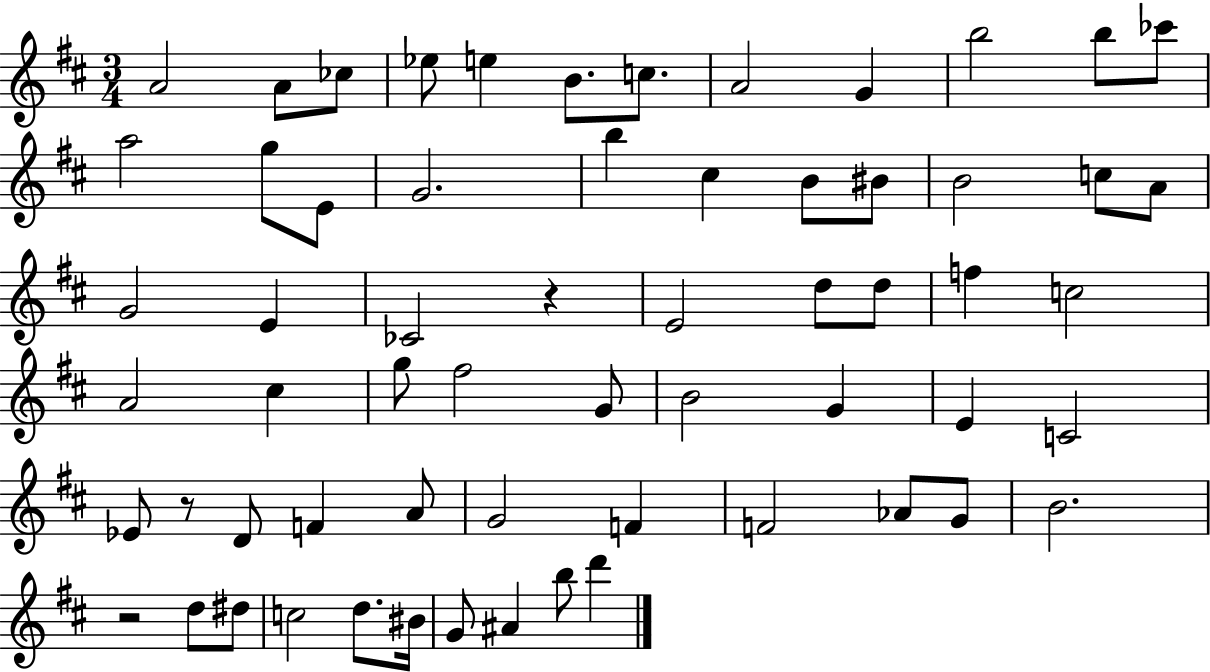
A4/h A4/e Cb5/e Eb5/e E5/q B4/e. C5/e. A4/h G4/q B5/h B5/e Cb6/e A5/h G5/e E4/e G4/h. B5/q C#5/q B4/e B#4/e B4/h C5/e A4/e G4/h E4/q Cb4/h R/q E4/h D5/e D5/e F5/q C5/h A4/h C#5/q G5/e F#5/h G4/e B4/h G4/q E4/q C4/h Eb4/e R/e D4/e F4/q A4/e G4/h F4/q F4/h Ab4/e G4/e B4/h. R/h D5/e D#5/e C5/h D5/e. B#4/s G4/e A#4/q B5/e D6/q